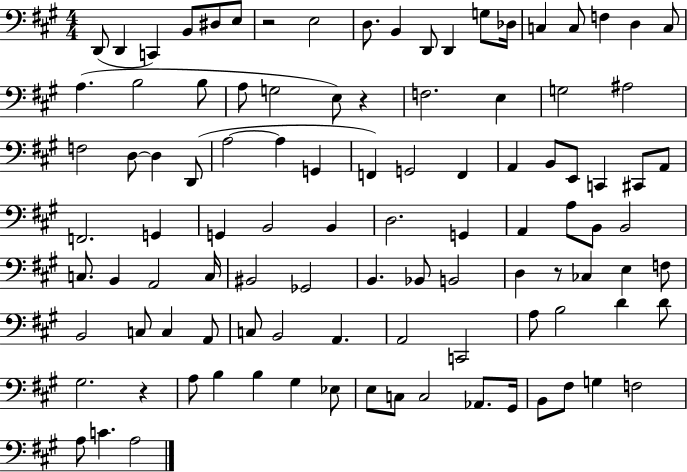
D2/e D2/q C2/q B2/e D#3/e E3/e R/h E3/h D3/e. B2/q D2/e D2/q G3/e Db3/s C3/q C3/e F3/q D3/q C3/e A3/q. B3/h B3/e A3/e G3/h E3/e R/q F3/h. E3/q G3/h A#3/h F3/h D3/e D3/q D2/e A3/h A3/q G2/q F2/q G2/h F2/q A2/q B2/e E2/e C2/q C#2/e A2/e F2/h. G2/q G2/q B2/h B2/q D3/h. G2/q A2/q A3/e B2/e B2/h C3/e. B2/q A2/h C3/s B#2/h Gb2/h B2/q. Bb2/e B2/h D3/q R/e Cb3/q E3/q F3/e B2/h C3/e C3/q A2/e C3/e B2/h A2/q. A2/h C2/h A3/e B3/h D4/q D4/e G#3/h. R/q A3/e B3/q B3/q G#3/q Eb3/e E3/e C3/e C3/h Ab2/e. G#2/s B2/e F#3/e G3/q F3/h A3/e C4/q. A3/h